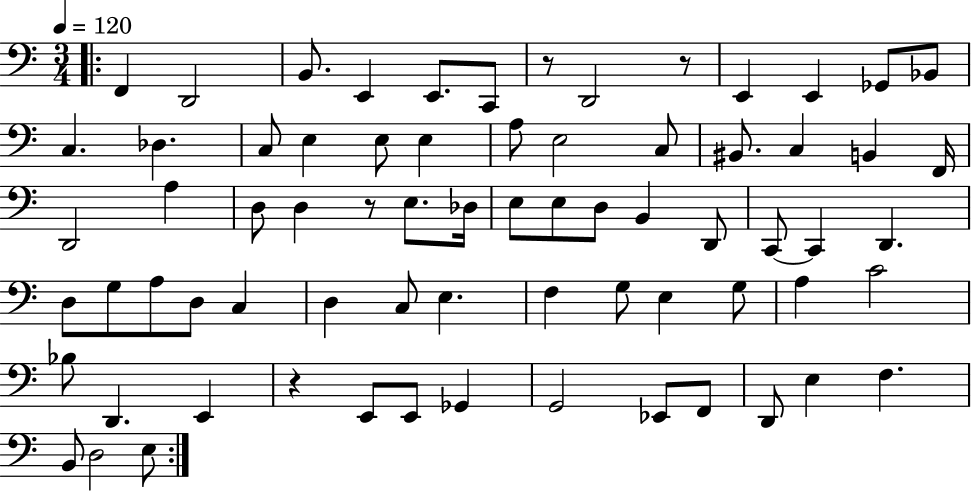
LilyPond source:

{
  \clef bass
  \numericTimeSignature
  \time 3/4
  \key c \major
  \tempo 4 = 120
  \repeat volta 2 { \bar ".|:" f,4 d,2 | b,8. e,4 e,8. c,8 | r8 d,2 r8 | e,4 e,4 ges,8 bes,8 | \break c4. des4. | c8 e4 e8 e4 | a8 e2 c8 | bis,8. c4 b,4 f,16 | \break d,2 a4 | d8 d4 r8 e8. des16 | e8 e8 d8 b,4 d,8 | c,8~ c,4 d,4. | \break d8 g8 a8 d8 c4 | d4 c8 e4. | f4 g8 e4 g8 | a4 c'2 | \break bes8 d,4. e,4 | r4 e,8 e,8 ges,4 | g,2 ees,8 f,8 | d,8 e4 f4. | \break b,8 d2 e8 | }
}